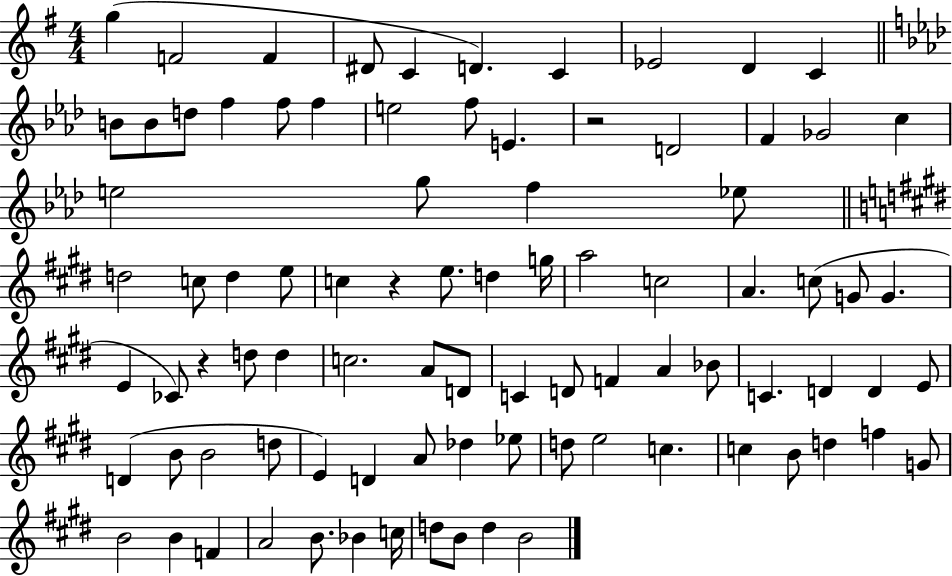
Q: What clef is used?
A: treble